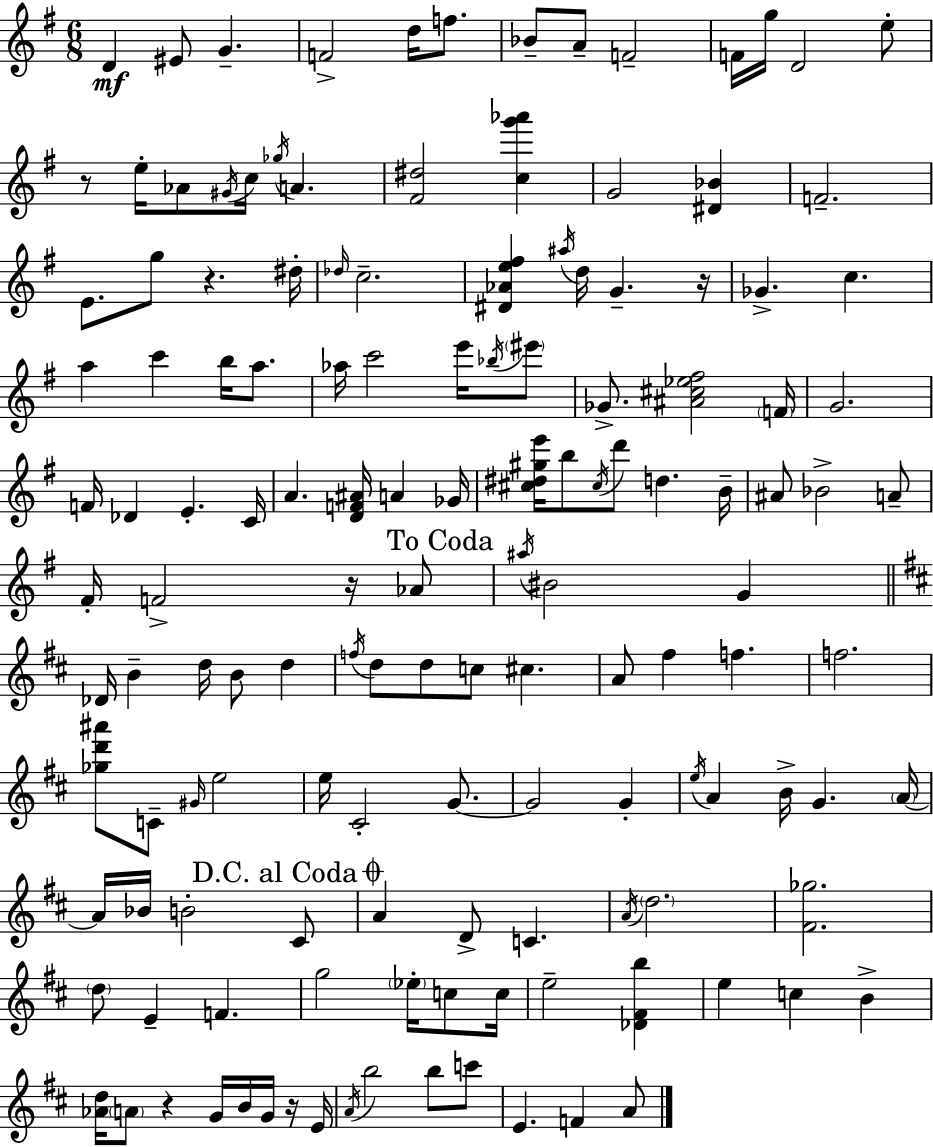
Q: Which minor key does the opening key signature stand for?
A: E minor